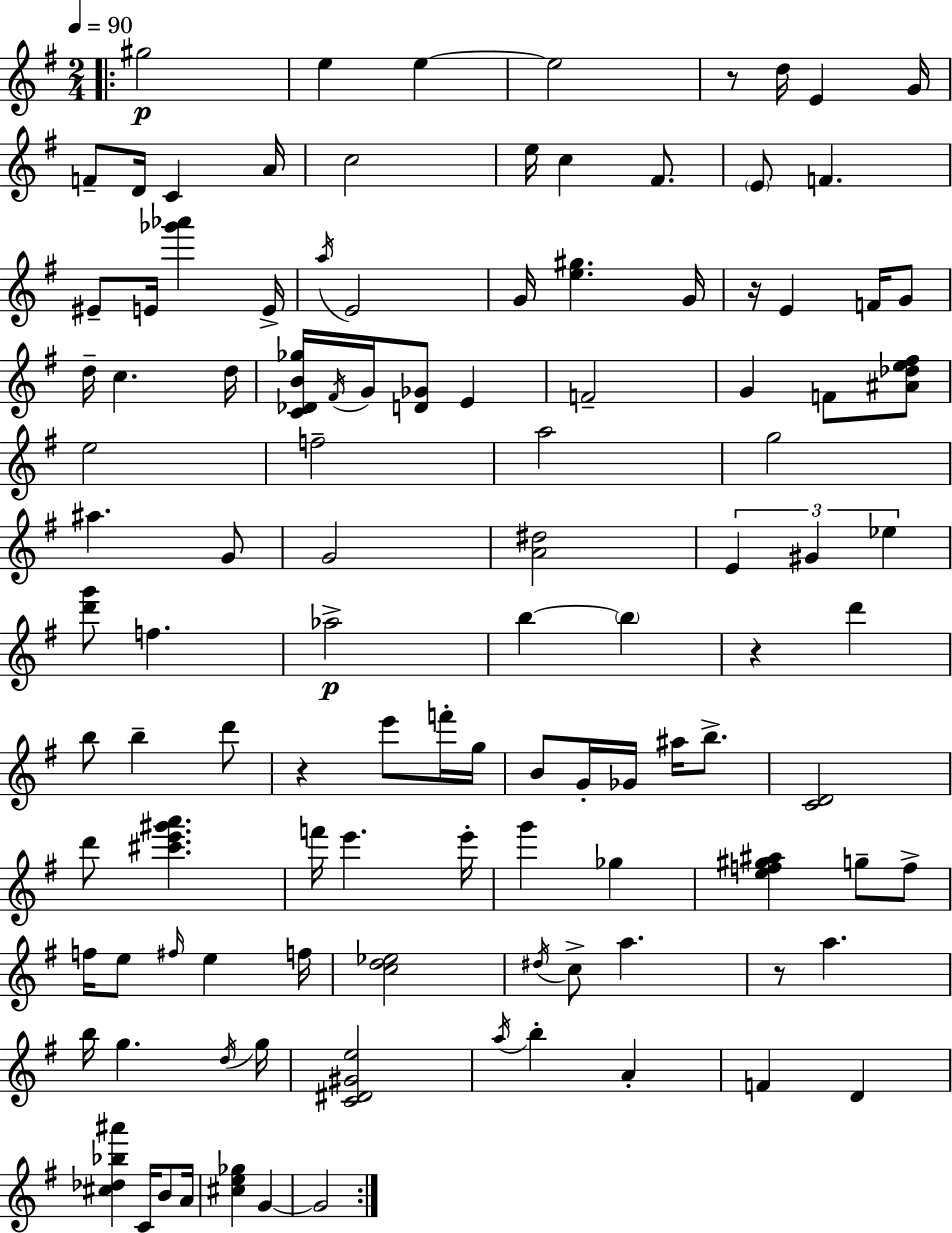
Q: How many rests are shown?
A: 5